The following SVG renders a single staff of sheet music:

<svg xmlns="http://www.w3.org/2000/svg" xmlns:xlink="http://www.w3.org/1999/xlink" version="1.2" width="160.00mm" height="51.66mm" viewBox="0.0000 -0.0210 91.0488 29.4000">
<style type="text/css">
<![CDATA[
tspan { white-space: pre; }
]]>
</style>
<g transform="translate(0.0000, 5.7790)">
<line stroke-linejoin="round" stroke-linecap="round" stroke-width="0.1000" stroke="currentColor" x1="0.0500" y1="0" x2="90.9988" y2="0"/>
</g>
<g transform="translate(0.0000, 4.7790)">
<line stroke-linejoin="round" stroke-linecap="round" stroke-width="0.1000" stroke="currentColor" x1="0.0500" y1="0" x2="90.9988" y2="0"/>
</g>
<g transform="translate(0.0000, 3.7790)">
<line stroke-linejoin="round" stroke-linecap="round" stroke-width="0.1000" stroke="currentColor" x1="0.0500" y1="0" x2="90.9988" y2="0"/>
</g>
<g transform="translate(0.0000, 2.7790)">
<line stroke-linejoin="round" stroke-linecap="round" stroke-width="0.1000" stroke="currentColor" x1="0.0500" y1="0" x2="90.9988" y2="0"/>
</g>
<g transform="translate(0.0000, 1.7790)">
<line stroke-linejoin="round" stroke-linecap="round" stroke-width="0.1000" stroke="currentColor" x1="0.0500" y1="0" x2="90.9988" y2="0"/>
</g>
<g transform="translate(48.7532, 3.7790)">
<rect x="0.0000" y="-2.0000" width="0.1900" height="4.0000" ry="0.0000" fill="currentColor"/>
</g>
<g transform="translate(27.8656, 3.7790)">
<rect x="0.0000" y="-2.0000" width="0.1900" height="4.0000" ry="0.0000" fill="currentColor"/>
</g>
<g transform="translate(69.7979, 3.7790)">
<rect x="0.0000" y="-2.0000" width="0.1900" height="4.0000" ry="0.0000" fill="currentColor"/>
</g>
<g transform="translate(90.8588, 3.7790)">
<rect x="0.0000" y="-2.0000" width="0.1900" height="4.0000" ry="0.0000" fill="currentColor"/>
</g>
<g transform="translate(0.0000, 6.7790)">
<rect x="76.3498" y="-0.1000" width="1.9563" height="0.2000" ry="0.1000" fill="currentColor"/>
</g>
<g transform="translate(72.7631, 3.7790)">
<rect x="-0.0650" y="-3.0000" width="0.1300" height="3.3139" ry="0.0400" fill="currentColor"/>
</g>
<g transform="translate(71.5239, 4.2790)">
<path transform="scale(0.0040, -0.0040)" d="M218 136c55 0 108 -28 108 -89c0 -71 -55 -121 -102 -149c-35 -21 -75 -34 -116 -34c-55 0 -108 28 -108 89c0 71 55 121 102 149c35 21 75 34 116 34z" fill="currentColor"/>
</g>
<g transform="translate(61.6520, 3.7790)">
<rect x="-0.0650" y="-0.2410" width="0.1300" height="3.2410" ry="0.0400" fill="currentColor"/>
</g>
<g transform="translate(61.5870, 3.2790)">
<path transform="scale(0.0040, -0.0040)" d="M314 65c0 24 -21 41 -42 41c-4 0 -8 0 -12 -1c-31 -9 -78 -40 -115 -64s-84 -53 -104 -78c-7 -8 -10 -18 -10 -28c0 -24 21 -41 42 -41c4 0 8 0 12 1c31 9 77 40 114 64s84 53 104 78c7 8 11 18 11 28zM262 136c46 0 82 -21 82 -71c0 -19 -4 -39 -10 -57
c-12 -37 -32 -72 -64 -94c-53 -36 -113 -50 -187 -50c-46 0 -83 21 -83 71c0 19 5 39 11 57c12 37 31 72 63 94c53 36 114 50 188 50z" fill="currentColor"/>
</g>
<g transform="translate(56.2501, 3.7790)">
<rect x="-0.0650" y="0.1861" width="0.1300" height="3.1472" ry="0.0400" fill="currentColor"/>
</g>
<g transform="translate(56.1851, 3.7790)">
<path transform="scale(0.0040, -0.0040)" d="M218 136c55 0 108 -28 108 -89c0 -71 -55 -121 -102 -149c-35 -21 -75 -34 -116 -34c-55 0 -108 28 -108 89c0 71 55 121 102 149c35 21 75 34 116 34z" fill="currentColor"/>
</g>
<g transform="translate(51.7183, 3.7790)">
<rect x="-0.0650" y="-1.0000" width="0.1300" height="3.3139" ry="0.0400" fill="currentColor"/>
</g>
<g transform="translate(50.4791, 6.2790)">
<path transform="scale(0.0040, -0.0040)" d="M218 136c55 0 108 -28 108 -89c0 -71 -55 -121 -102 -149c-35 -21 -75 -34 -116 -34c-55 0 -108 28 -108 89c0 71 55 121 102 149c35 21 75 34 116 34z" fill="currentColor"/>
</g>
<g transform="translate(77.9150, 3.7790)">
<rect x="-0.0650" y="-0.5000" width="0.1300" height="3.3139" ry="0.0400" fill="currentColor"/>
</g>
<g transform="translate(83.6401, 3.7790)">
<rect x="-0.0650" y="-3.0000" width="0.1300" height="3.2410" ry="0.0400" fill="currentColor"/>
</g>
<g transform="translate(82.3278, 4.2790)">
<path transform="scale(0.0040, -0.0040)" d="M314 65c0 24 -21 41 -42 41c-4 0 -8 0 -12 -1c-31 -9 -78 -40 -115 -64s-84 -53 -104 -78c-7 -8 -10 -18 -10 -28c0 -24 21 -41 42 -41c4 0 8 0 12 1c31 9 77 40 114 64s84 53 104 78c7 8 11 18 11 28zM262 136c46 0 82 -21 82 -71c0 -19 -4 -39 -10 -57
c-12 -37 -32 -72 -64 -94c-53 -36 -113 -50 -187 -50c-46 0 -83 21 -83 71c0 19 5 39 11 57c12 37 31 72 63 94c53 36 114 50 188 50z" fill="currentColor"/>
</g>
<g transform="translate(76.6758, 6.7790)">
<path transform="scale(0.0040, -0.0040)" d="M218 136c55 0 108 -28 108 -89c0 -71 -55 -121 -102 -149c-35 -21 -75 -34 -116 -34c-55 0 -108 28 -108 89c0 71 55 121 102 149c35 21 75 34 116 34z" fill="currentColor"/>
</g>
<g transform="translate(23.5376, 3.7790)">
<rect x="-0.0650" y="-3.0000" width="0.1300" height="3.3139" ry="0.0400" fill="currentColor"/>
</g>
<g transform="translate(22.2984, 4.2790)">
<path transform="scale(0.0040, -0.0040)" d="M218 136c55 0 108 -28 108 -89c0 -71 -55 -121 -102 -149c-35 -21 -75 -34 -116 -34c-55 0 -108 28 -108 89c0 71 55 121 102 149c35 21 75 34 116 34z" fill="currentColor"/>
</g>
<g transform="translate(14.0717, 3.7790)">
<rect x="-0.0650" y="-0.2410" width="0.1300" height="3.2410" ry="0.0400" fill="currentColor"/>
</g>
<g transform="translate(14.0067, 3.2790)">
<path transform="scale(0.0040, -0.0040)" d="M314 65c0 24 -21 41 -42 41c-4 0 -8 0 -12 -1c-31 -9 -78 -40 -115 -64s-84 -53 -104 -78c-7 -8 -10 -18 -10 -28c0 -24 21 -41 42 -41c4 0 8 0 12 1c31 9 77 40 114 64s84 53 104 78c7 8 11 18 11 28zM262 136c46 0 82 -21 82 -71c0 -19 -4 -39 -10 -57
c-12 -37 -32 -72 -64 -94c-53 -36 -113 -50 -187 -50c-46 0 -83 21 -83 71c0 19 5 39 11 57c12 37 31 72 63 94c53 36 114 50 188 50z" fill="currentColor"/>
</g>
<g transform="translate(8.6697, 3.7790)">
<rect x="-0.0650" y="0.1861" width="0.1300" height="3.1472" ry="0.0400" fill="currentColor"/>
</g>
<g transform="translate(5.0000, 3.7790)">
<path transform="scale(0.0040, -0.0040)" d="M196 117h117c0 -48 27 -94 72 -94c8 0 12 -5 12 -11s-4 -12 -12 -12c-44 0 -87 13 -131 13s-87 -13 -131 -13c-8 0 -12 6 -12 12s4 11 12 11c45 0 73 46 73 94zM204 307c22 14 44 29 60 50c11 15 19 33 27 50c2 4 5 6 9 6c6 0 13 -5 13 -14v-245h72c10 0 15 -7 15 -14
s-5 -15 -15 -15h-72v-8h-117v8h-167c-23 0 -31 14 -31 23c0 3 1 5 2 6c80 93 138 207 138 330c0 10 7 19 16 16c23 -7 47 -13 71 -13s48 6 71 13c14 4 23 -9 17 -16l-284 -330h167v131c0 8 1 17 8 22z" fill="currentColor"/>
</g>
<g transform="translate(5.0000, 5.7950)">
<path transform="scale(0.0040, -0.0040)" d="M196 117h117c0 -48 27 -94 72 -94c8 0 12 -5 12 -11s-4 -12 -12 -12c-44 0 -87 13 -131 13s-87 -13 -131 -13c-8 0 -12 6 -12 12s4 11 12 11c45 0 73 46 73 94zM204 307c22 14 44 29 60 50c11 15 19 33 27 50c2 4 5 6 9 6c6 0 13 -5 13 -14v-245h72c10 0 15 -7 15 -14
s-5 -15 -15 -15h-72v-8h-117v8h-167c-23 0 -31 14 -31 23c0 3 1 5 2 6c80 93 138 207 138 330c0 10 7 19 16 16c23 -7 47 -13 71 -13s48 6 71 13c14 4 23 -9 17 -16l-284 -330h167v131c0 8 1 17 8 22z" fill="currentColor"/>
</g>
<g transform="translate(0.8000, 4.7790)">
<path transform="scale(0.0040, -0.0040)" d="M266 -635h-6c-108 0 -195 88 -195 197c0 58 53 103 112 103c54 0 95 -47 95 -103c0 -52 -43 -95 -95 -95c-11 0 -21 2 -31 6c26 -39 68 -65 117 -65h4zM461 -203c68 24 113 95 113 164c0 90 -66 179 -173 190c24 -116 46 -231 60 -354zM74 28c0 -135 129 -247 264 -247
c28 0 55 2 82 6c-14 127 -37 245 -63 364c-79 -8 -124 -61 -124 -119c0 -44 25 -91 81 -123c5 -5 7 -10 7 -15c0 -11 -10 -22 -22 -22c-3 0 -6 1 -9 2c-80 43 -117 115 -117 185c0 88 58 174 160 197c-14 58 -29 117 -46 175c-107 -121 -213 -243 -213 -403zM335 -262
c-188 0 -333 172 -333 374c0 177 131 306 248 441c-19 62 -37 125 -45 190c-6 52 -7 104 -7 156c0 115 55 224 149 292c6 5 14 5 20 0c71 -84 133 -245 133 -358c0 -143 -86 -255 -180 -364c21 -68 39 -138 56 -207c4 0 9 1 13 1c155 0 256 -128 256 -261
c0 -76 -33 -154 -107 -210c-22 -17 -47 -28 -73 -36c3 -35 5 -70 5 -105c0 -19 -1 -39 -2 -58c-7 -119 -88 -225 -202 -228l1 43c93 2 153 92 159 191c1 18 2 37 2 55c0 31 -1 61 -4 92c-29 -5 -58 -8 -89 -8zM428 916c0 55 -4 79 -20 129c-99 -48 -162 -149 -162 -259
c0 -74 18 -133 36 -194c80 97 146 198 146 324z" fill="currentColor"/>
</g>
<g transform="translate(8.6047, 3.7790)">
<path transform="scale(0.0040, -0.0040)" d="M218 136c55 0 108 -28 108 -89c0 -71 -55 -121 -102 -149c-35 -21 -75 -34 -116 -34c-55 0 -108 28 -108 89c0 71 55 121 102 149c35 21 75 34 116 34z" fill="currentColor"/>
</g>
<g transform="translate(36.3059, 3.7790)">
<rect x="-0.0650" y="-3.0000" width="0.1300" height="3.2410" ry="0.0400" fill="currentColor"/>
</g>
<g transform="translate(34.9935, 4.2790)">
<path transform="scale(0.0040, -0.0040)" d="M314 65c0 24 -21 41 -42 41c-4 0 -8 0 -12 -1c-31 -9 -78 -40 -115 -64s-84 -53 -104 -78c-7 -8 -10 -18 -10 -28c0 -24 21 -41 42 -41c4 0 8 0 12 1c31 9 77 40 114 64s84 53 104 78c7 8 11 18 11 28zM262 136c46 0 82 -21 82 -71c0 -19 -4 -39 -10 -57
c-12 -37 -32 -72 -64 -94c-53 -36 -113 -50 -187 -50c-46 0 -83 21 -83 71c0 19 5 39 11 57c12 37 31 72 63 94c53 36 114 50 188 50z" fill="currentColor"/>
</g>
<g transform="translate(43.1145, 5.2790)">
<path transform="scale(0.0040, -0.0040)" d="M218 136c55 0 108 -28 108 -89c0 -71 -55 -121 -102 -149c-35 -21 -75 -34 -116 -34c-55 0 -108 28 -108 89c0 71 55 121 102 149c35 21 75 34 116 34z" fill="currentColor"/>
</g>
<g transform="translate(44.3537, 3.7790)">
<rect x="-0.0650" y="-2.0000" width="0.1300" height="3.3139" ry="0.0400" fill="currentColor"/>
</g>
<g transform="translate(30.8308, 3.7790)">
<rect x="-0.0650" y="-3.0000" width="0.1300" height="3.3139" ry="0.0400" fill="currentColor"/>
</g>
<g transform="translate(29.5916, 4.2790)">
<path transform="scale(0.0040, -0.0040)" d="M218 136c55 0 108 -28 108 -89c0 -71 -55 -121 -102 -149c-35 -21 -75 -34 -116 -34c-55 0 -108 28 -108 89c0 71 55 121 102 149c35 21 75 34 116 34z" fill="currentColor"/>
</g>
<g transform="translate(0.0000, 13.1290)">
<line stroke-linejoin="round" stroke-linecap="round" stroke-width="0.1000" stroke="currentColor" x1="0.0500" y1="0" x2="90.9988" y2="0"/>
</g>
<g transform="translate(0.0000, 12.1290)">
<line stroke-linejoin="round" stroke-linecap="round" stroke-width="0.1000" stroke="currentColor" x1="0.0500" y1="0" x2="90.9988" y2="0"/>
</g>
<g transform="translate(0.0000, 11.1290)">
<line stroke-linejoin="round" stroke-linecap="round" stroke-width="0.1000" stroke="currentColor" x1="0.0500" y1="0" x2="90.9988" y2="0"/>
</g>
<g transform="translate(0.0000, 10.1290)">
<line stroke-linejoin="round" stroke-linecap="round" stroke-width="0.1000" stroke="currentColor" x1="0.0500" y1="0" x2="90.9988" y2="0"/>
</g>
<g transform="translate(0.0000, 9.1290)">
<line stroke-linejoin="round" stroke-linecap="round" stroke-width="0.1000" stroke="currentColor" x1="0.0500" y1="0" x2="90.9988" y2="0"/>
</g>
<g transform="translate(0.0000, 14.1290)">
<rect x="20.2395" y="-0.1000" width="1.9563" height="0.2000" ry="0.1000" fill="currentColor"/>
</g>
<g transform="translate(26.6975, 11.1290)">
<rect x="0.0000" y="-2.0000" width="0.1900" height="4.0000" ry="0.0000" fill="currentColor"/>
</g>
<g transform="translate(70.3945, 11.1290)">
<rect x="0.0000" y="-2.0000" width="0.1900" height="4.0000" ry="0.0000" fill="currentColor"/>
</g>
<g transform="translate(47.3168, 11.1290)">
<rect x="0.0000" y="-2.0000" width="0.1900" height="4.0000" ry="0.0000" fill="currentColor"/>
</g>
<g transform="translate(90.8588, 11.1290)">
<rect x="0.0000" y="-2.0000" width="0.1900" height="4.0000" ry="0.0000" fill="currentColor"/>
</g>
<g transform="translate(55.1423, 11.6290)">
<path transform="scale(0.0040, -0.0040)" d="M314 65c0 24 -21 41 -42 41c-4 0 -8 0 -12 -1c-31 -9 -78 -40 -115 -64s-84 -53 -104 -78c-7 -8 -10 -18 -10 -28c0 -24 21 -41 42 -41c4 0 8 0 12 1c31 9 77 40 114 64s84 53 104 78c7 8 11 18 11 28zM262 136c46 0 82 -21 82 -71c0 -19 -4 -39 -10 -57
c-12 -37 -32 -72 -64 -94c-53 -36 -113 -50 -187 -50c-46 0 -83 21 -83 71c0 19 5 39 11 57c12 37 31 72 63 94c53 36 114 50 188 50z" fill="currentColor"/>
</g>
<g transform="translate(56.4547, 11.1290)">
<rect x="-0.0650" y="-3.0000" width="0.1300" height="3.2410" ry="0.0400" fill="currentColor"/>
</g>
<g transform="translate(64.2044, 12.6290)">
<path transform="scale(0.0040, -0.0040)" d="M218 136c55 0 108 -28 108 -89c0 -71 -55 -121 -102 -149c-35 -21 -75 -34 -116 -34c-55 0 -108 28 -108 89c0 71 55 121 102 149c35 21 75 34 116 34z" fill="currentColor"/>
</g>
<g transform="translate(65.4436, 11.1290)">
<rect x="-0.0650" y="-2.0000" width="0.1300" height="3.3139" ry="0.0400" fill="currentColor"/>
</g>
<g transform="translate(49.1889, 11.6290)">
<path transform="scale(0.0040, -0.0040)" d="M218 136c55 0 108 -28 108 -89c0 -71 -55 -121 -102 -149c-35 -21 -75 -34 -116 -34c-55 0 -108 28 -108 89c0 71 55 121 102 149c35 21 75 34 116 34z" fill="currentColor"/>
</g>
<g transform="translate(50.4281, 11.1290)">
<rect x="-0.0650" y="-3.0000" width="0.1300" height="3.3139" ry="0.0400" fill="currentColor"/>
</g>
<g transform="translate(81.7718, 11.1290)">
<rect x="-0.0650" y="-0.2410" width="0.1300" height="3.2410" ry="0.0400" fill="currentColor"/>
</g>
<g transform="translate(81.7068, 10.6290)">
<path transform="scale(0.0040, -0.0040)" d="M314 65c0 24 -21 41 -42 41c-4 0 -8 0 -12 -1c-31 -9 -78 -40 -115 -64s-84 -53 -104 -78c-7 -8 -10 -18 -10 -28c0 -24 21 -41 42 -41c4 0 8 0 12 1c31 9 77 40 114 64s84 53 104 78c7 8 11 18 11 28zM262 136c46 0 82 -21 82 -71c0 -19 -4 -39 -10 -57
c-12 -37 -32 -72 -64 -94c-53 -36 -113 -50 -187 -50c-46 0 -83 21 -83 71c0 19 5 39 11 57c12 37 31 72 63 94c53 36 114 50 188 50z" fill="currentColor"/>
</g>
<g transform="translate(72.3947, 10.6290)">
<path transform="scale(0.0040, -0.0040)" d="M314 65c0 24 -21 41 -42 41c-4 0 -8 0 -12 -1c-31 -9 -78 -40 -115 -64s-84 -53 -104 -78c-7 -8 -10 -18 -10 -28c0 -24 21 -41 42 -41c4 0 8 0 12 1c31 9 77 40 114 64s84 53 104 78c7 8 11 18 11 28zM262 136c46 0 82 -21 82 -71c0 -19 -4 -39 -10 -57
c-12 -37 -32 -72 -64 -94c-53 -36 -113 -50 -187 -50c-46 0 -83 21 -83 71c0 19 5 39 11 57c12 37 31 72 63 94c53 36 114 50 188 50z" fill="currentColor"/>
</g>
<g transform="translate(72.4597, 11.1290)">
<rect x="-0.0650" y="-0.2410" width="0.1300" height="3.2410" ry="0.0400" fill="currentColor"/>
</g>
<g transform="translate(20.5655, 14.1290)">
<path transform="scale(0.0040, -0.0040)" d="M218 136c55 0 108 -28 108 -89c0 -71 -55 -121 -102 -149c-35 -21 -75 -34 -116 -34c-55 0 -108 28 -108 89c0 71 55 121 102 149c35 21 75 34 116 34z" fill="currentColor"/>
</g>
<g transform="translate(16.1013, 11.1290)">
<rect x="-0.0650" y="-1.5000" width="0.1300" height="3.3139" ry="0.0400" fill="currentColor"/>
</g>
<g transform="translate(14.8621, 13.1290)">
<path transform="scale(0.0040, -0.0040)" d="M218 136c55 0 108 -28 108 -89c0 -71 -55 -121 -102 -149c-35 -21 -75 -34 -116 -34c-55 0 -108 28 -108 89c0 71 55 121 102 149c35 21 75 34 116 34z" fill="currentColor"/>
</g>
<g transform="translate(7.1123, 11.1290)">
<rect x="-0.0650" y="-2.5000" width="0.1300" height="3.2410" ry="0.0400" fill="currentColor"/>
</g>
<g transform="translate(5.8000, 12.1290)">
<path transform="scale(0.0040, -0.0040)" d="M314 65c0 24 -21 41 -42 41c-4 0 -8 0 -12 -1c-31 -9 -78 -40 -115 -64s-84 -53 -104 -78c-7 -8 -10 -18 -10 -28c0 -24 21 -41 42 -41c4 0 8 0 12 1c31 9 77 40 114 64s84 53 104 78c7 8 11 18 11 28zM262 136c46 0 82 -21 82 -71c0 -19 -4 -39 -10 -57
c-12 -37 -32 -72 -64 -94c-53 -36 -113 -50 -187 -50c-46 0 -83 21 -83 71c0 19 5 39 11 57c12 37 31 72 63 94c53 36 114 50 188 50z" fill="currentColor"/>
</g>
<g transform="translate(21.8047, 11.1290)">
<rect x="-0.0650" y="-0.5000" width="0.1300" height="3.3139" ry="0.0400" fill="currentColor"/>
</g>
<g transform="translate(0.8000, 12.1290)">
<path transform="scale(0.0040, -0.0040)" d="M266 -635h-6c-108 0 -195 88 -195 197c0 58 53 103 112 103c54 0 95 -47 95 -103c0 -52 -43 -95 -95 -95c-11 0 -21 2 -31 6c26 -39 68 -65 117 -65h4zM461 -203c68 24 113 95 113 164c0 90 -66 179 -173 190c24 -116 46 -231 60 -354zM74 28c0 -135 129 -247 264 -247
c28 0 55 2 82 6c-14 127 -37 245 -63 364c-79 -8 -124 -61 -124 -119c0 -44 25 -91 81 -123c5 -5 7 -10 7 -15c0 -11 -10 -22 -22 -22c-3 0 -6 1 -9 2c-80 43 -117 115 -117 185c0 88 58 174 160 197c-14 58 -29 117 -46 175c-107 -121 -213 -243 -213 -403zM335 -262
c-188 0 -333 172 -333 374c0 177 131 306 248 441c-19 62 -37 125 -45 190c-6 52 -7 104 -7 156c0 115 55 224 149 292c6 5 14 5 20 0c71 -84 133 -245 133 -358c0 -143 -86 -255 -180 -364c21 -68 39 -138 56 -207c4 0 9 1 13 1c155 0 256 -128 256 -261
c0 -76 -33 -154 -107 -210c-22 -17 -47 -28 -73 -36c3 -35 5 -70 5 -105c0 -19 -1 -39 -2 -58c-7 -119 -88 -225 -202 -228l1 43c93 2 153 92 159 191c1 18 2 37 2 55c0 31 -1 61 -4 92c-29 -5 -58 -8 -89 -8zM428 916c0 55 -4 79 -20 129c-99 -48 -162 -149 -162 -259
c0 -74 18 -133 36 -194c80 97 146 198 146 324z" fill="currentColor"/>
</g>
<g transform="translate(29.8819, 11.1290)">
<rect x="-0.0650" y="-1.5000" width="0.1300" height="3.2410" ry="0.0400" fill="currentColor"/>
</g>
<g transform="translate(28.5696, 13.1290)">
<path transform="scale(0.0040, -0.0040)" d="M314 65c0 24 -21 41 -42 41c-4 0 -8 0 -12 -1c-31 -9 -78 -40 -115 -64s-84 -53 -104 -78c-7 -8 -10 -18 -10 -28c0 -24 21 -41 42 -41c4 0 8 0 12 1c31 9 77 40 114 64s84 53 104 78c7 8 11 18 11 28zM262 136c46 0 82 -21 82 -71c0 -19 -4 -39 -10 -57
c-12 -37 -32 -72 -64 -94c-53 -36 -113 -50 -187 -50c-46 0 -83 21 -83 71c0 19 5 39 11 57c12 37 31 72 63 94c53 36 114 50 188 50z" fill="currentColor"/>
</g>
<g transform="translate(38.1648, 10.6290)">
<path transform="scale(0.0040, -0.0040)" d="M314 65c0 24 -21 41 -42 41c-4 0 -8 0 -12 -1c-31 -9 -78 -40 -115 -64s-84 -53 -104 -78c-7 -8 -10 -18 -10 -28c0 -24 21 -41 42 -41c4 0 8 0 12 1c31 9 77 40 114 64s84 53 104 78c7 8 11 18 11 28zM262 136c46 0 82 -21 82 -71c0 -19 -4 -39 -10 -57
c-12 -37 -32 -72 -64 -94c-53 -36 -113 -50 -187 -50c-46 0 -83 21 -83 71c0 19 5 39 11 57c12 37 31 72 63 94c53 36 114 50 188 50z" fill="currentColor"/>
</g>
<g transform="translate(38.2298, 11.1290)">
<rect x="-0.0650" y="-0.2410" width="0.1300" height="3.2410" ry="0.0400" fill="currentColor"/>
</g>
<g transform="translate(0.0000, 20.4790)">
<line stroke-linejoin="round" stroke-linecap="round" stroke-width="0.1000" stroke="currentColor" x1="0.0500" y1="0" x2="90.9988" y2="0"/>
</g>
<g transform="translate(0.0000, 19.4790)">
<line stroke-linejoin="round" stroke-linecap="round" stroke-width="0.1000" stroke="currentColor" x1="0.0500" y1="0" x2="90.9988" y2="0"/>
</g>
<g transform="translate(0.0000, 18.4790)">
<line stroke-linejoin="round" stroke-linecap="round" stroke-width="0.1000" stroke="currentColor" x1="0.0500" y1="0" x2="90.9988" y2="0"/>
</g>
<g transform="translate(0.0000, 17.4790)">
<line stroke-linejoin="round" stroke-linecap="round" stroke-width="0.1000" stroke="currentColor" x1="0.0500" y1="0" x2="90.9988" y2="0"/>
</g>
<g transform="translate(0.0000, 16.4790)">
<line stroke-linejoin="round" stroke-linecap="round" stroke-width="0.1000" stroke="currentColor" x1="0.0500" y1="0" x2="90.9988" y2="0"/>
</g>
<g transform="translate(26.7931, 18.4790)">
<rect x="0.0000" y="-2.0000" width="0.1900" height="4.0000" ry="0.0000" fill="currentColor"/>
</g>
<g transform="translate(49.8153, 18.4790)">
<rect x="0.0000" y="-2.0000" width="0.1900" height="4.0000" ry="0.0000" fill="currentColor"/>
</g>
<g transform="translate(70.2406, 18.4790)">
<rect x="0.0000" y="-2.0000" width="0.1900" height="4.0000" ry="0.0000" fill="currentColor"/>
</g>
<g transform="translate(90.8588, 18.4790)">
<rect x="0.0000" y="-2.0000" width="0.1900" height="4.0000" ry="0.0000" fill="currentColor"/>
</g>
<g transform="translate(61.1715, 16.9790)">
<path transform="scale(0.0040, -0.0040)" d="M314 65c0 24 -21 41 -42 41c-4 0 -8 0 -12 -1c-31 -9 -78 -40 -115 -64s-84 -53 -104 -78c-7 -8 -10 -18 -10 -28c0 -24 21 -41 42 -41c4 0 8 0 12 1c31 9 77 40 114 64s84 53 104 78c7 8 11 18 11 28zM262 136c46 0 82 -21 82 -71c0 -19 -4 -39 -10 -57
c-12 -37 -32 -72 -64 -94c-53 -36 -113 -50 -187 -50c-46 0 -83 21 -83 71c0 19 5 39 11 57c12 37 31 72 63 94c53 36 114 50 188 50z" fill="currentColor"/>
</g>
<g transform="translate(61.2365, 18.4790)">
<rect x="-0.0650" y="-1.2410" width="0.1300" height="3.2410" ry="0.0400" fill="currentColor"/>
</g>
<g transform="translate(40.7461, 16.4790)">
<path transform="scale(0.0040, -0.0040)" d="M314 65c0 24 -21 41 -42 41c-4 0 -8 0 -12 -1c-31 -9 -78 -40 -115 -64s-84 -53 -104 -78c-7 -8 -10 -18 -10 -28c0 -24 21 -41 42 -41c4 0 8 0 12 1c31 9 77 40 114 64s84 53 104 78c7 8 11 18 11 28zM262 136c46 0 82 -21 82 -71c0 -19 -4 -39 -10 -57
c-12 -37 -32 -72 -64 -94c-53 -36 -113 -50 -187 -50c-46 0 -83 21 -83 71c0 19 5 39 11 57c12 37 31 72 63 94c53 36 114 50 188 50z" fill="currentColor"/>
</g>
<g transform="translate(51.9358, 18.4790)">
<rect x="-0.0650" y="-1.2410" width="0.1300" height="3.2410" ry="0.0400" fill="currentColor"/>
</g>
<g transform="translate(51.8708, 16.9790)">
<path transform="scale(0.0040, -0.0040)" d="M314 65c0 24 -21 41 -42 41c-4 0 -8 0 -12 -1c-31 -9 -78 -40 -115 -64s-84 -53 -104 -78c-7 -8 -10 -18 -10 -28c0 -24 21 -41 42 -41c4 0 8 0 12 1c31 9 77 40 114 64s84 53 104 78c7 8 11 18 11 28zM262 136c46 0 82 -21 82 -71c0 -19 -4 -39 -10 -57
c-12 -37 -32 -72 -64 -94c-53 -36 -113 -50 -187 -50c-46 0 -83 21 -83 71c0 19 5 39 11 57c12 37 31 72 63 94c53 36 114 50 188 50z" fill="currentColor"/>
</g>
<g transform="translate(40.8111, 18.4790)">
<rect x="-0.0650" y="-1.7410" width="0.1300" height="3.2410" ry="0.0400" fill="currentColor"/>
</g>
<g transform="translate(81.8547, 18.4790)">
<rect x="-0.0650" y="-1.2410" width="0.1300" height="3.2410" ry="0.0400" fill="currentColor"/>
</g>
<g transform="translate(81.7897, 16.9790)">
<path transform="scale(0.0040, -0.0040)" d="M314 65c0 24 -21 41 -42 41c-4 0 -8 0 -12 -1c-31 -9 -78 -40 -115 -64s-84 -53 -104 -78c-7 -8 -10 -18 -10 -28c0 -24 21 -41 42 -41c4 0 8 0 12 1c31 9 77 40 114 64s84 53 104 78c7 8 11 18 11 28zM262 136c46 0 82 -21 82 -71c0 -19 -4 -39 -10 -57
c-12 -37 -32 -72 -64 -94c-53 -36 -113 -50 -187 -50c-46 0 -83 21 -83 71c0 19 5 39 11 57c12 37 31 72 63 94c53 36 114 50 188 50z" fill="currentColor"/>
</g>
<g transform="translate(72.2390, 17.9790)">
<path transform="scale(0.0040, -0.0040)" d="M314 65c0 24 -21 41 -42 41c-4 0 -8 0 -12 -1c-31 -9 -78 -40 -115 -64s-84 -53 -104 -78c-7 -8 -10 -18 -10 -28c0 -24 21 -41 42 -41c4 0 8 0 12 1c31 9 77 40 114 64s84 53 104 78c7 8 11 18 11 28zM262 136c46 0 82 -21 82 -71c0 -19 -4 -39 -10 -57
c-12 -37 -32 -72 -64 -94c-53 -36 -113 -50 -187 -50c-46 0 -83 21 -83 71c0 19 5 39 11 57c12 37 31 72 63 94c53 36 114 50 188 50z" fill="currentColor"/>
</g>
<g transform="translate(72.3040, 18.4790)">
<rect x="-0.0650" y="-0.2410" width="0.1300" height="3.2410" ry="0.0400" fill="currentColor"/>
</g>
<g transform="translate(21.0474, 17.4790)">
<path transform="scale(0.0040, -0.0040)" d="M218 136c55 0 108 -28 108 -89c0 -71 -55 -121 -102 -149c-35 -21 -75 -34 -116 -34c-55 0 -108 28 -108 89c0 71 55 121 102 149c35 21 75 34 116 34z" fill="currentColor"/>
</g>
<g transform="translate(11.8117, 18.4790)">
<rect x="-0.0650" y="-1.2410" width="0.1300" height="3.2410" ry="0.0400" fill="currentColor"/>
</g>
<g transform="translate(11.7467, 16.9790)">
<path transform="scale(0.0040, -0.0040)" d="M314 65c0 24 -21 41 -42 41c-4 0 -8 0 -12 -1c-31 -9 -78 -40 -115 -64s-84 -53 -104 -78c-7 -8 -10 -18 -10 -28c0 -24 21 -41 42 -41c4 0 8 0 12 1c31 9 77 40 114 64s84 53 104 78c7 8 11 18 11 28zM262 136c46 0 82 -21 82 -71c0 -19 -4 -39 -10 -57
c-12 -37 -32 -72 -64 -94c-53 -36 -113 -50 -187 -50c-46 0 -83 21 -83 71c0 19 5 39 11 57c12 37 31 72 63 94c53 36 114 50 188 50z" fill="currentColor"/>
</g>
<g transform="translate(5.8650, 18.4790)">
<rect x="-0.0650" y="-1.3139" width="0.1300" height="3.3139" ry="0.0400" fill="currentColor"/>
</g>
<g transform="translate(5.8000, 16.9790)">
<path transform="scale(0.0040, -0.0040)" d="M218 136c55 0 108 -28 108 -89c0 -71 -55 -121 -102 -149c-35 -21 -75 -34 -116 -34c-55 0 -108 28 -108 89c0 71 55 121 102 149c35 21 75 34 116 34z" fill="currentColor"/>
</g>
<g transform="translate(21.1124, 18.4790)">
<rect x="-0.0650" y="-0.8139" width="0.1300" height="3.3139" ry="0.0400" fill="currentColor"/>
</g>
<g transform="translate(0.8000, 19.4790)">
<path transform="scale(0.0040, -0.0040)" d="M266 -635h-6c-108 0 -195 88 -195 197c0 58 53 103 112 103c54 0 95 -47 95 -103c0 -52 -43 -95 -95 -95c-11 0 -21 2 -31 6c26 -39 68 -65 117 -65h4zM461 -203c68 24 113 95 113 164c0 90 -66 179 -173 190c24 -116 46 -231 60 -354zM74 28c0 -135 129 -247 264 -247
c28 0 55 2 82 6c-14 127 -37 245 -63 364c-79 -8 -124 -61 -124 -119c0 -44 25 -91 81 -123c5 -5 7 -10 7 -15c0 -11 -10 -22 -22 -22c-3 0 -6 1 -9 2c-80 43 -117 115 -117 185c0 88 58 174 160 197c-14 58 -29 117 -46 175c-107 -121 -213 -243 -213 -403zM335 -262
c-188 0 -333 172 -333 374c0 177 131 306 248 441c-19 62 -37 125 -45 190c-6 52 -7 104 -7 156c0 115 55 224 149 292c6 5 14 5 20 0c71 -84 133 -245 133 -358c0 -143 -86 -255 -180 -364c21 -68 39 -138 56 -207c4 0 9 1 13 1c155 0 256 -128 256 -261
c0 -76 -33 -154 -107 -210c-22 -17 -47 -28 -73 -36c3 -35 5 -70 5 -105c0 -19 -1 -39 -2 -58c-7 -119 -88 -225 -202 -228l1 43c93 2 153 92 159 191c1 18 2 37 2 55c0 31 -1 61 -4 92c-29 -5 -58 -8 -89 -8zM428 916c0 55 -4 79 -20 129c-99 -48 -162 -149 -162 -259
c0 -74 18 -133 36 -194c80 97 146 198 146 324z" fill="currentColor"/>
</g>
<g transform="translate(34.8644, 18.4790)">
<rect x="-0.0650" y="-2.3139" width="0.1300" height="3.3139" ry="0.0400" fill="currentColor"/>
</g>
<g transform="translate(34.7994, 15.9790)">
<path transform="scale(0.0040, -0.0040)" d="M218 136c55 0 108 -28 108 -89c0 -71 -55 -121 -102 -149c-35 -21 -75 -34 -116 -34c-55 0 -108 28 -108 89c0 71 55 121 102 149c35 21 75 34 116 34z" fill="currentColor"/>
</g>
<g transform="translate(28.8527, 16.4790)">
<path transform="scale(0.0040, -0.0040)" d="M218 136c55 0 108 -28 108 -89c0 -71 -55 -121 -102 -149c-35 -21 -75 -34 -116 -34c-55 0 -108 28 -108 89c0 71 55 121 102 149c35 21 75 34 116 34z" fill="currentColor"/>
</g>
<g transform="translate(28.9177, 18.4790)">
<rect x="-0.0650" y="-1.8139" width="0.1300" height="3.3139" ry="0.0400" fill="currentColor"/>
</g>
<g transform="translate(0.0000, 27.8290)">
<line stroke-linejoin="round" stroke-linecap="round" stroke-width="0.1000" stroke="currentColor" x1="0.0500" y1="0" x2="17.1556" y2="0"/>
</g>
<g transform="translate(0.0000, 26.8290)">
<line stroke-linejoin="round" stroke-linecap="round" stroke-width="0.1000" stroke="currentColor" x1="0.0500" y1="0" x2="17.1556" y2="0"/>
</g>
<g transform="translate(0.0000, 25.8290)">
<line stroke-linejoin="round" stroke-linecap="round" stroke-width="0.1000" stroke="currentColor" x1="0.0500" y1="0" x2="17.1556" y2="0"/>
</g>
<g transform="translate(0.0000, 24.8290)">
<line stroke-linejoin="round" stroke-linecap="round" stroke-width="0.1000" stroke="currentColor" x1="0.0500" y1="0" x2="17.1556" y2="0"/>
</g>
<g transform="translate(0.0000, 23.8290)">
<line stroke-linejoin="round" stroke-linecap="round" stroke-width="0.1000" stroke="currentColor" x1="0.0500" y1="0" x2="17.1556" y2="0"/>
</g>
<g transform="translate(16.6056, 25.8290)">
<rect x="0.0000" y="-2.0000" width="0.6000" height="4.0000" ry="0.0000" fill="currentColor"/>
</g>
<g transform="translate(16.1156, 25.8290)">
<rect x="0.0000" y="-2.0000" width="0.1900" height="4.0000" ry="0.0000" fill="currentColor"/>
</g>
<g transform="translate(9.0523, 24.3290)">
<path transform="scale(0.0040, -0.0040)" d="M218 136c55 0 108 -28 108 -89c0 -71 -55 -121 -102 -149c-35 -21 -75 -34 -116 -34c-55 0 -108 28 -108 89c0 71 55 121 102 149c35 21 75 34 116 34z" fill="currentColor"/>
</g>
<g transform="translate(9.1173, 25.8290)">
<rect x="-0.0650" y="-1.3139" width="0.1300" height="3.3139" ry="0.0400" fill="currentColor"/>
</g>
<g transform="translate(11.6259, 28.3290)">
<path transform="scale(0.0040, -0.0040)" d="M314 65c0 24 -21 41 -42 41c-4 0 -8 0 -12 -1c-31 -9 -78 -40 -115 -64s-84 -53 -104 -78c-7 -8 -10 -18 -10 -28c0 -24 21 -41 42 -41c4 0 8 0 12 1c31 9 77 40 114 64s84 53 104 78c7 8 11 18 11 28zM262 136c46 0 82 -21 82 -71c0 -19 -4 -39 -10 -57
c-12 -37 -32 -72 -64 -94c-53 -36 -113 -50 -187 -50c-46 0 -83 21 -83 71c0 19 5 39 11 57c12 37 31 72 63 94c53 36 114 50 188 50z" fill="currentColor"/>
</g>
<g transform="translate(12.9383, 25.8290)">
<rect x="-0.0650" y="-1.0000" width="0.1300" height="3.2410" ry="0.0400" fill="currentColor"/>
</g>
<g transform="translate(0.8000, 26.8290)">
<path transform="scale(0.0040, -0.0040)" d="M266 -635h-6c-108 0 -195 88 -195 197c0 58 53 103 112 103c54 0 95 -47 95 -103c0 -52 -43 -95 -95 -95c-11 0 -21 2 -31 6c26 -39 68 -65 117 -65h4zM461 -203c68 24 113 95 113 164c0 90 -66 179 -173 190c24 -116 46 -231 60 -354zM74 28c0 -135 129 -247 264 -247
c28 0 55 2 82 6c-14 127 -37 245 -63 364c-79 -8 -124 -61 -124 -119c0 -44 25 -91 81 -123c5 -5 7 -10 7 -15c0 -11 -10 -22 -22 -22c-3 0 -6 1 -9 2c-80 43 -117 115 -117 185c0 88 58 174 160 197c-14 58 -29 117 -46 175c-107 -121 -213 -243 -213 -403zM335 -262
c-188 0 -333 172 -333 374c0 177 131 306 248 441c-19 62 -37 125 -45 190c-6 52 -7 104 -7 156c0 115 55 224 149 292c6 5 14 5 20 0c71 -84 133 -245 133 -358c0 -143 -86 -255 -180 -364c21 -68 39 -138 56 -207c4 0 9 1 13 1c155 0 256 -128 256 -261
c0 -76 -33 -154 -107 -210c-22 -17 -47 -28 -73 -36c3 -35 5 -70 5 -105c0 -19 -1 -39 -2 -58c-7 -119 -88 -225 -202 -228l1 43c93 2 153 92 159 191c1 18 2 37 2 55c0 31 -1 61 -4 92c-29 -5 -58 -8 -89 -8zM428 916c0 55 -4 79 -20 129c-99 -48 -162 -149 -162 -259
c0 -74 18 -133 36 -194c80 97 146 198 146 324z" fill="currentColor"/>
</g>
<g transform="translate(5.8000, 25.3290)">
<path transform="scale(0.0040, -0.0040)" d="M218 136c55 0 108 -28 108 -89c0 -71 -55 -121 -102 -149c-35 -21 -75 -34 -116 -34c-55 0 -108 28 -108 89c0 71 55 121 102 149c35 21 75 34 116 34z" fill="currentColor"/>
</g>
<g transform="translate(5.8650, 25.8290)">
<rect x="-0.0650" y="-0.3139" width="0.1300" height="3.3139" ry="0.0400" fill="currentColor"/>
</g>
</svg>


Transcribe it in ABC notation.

X:1
T:
M:4/4
L:1/8
K:C
B2 c4 A2 | A2 A4 F2 | D2 B2 c4 | A2 C2 A4 |
G4 E2 C2 | E4 c4 | A2 A4 F2 | c4 c4 |
e2 e4 d2 | f2 g2 f4 | e4 e4 | c4 e4 |
c2 e2 D4 |]